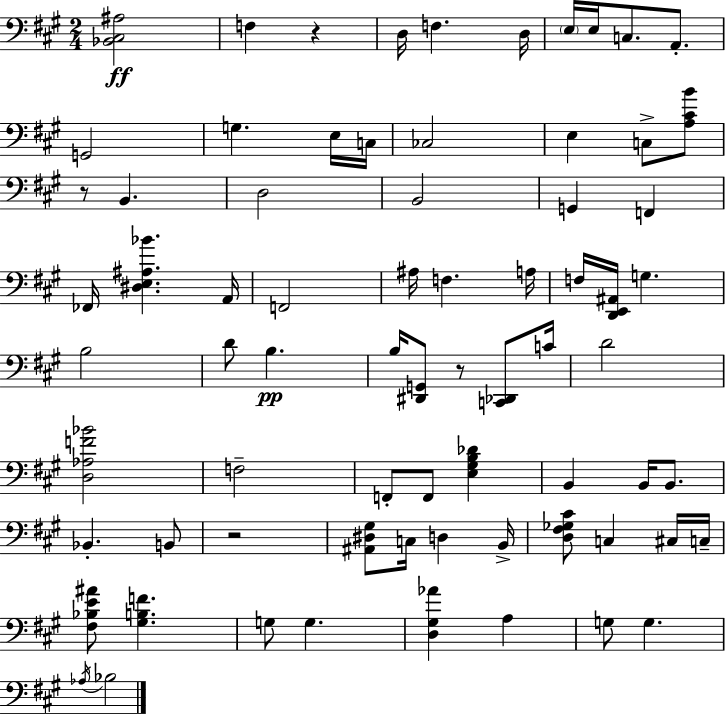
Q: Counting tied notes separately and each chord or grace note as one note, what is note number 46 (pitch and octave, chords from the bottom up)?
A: B2